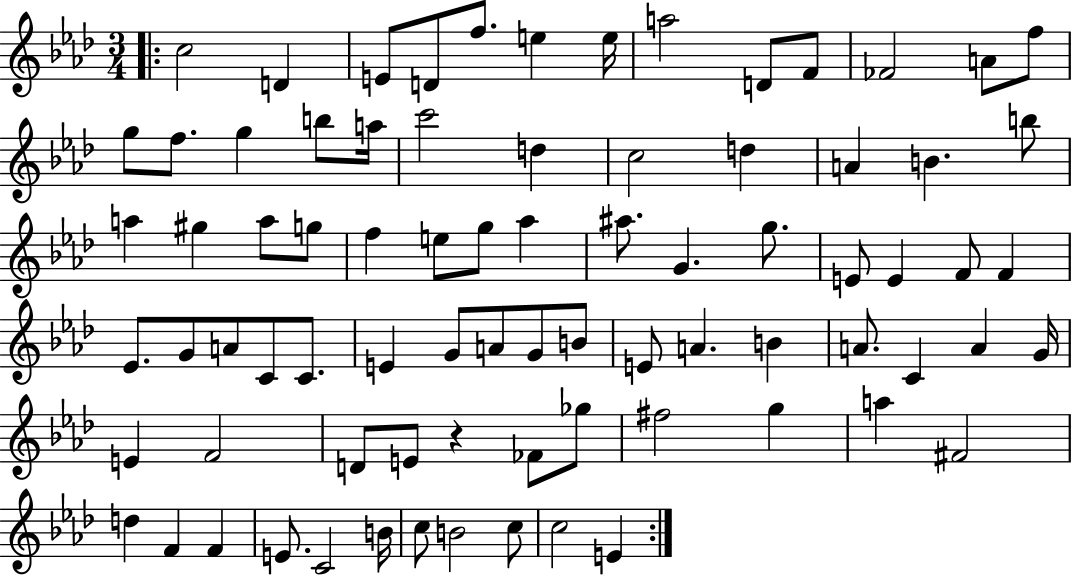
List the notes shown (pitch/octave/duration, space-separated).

C5/h D4/q E4/e D4/e F5/e. E5/q E5/s A5/h D4/e F4/e Fb4/h A4/e F5/e G5/e F5/e. G5/q B5/e A5/s C6/h D5/q C5/h D5/q A4/q B4/q. B5/e A5/q G#5/q A5/e G5/e F5/q E5/e G5/e Ab5/q A#5/e. G4/q. G5/e. E4/e E4/q F4/e F4/q Eb4/e. G4/e A4/e C4/e C4/e. E4/q G4/e A4/e G4/e B4/e E4/e A4/q. B4/q A4/e. C4/q A4/q G4/s E4/q F4/h D4/e E4/e R/q Fb4/e Gb5/e F#5/h G5/q A5/q F#4/h D5/q F4/q F4/q E4/e. C4/h B4/s C5/e B4/h C5/e C5/h E4/q